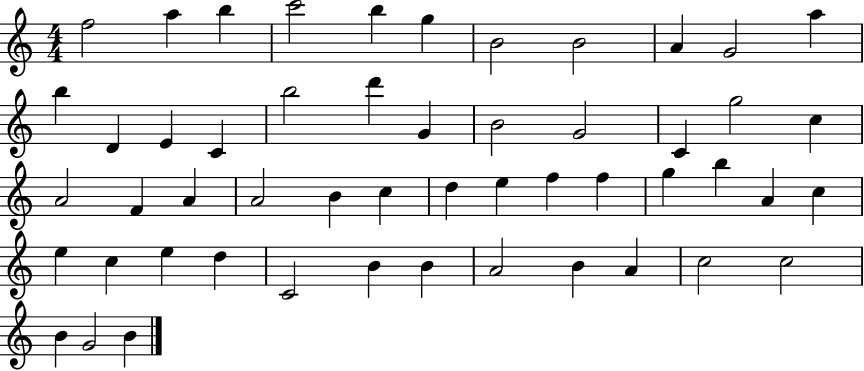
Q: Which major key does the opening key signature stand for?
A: C major